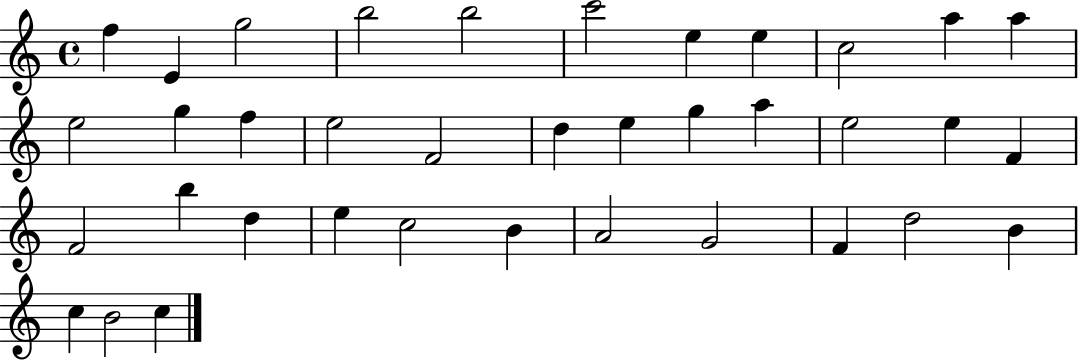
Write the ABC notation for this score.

X:1
T:
M:C
L:1/8
K:C
f2 E2 g4 | b4 b4 | c'4 e2 e2 | c4 a2 a2 |
e4 g2 f2 | e4 F4 | d2 e2 g2 a2 | e4 e2 F2 |
F4 b2 d2 | e2 c4 B2 | A4 G4 | F2 d4 B2 |
c2 B4 c2 |]